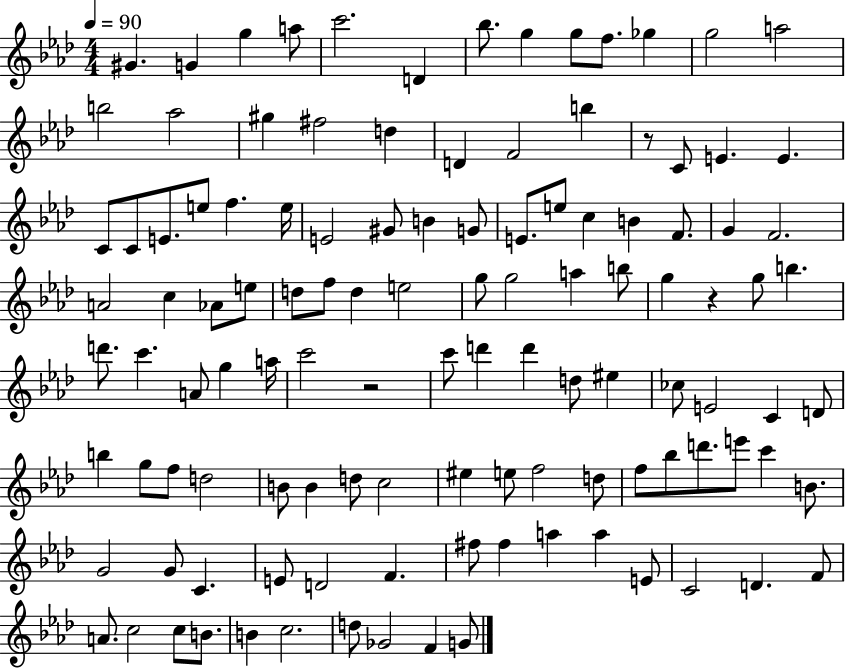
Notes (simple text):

G#4/q. G4/q G5/q A5/e C6/h. D4/q Bb5/e. G5/q G5/e F5/e. Gb5/q G5/h A5/h B5/h Ab5/h G#5/q F#5/h D5/q D4/q F4/h B5/q R/e C4/e E4/q. E4/q. C4/e C4/e E4/e. E5/e F5/q. E5/s E4/h G#4/e B4/q G4/e E4/e. E5/e C5/q B4/q F4/e. G4/q F4/h. A4/h C5/q Ab4/e E5/e D5/e F5/e D5/q E5/h G5/e G5/h A5/q B5/e G5/q R/q G5/e B5/q. D6/e. C6/q. A4/e G5/q A5/s C6/h R/h C6/e D6/q D6/q D5/e E#5/q Cb5/e E4/h C4/q D4/e B5/q G5/e F5/e D5/h B4/e B4/q D5/e C5/h E#5/q E5/e F5/h D5/e F5/e Bb5/e D6/e. E6/e C6/q B4/e. G4/h G4/e C4/q. E4/e D4/h F4/q. F#5/e F#5/q A5/q A5/q E4/e C4/h D4/q. F4/e A4/e. C5/h C5/e B4/e. B4/q C5/h. D5/e Gb4/h F4/q G4/e